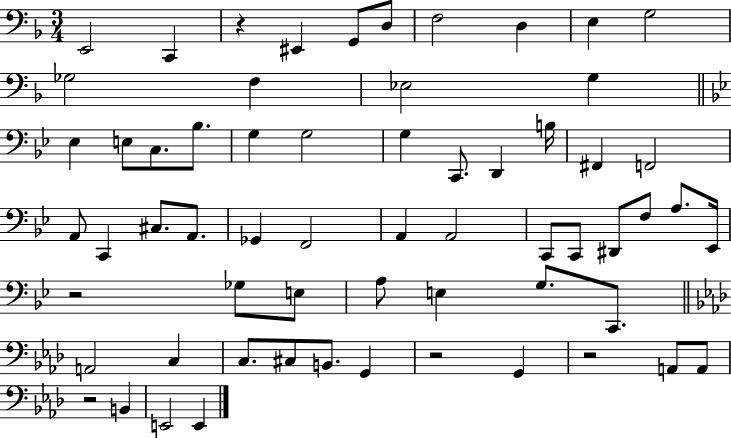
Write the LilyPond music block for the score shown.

{
  \clef bass
  \numericTimeSignature
  \time 3/4
  \key f \major
  e,2 c,4 | r4 eis,4 g,8 d8 | f2 d4 | e4 g2 | \break ges2 f4 | ees2 g4 | \bar "||" \break \key bes \major ees4 e8 c8. bes8. | g4 g2 | g4 c,8. d,4 b16 | fis,4 f,2 | \break a,8 c,4 cis8. a,8. | ges,4 f,2 | a,4 a,2 | c,8 c,8 dis,8 f8 a8. ees,16 | \break r2 ges8 e8 | a8 e4 g8. c,8. | \bar "||" \break \key f \minor a,2 c4 | c8. cis8 b,8. g,4 | r2 g,4 | r2 a,8 a,8 | \break r2 b,4 | e,2 e,4 | \bar "|."
}